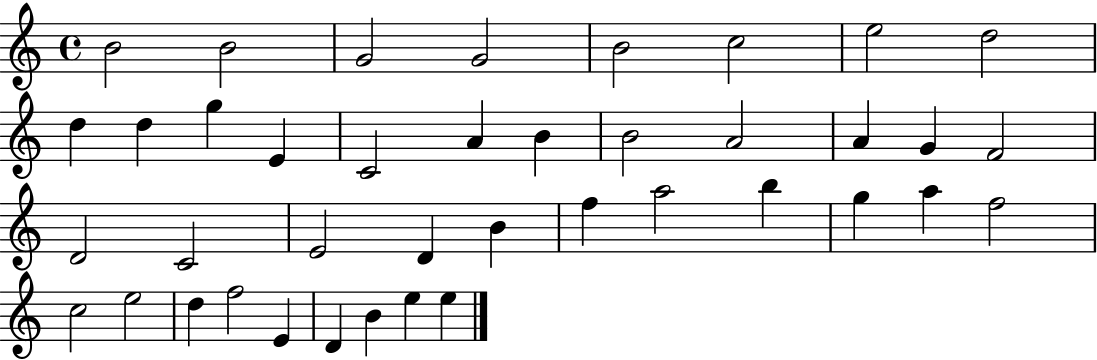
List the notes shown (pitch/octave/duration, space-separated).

B4/h B4/h G4/h G4/h B4/h C5/h E5/h D5/h D5/q D5/q G5/q E4/q C4/h A4/q B4/q B4/h A4/h A4/q G4/q F4/h D4/h C4/h E4/h D4/q B4/q F5/q A5/h B5/q G5/q A5/q F5/h C5/h E5/h D5/q F5/h E4/q D4/q B4/q E5/q E5/q